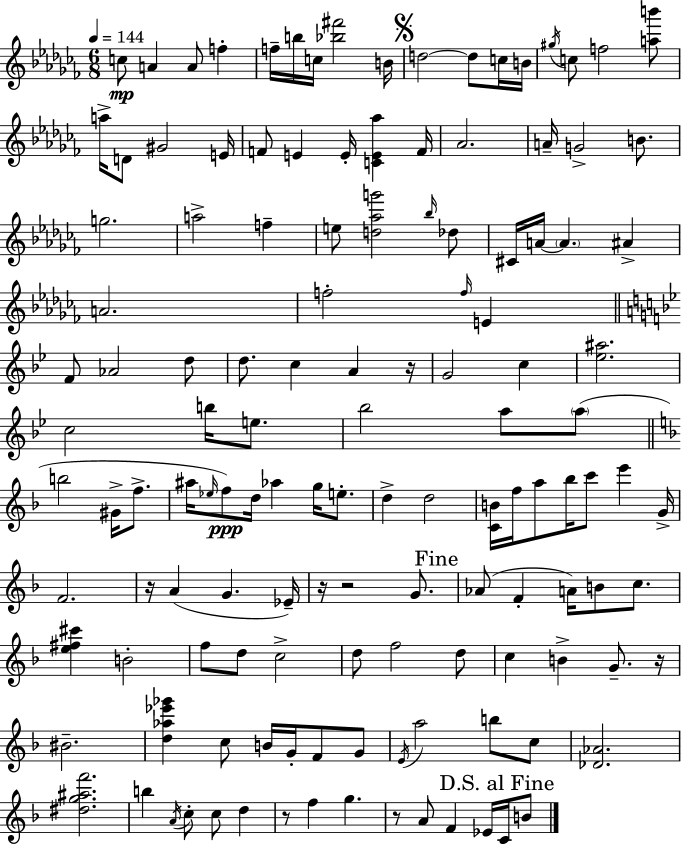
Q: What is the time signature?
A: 6/8